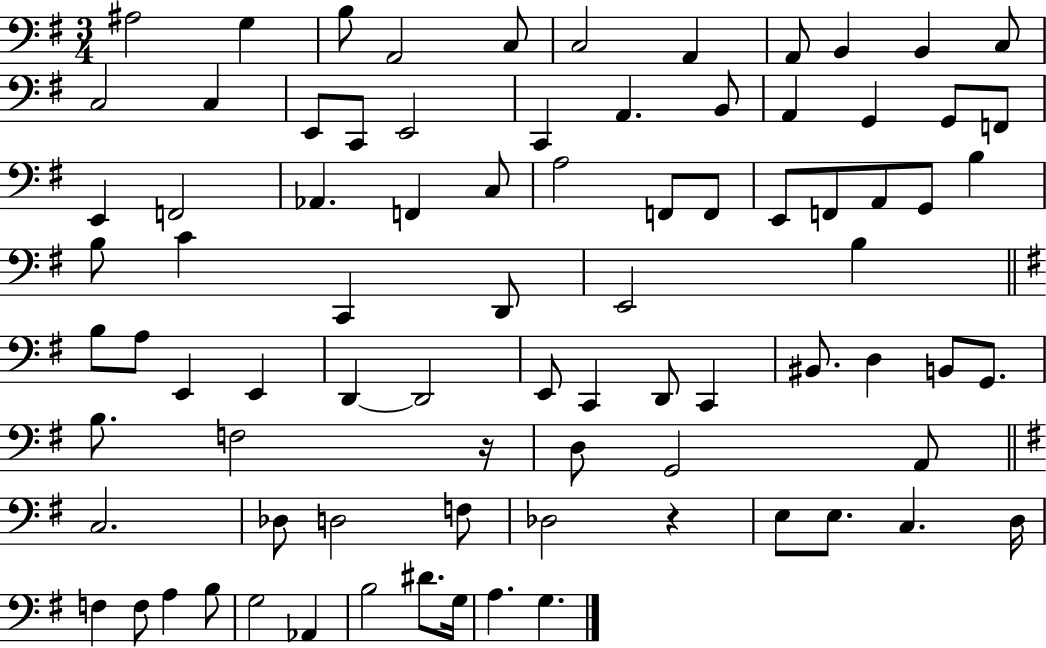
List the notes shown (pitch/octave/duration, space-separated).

A#3/h G3/q B3/e A2/h C3/e C3/h A2/q A2/e B2/q B2/q C3/e C3/h C3/q E2/e C2/e E2/h C2/q A2/q. B2/e A2/q G2/q G2/e F2/e E2/q F2/h Ab2/q. F2/q C3/e A3/h F2/e F2/e E2/e F2/e A2/e G2/e B3/q B3/e C4/q C2/q D2/e E2/h B3/q B3/e A3/e E2/q E2/q D2/q D2/h E2/e C2/q D2/e C2/q B#2/e. D3/q B2/e G2/e. B3/e. F3/h R/s D3/e G2/h A2/e C3/h. Db3/e D3/h F3/e Db3/h R/q E3/e E3/e. C3/q. D3/s F3/q F3/e A3/q B3/e G3/h Ab2/q B3/h D#4/e. G3/s A3/q. G3/q.